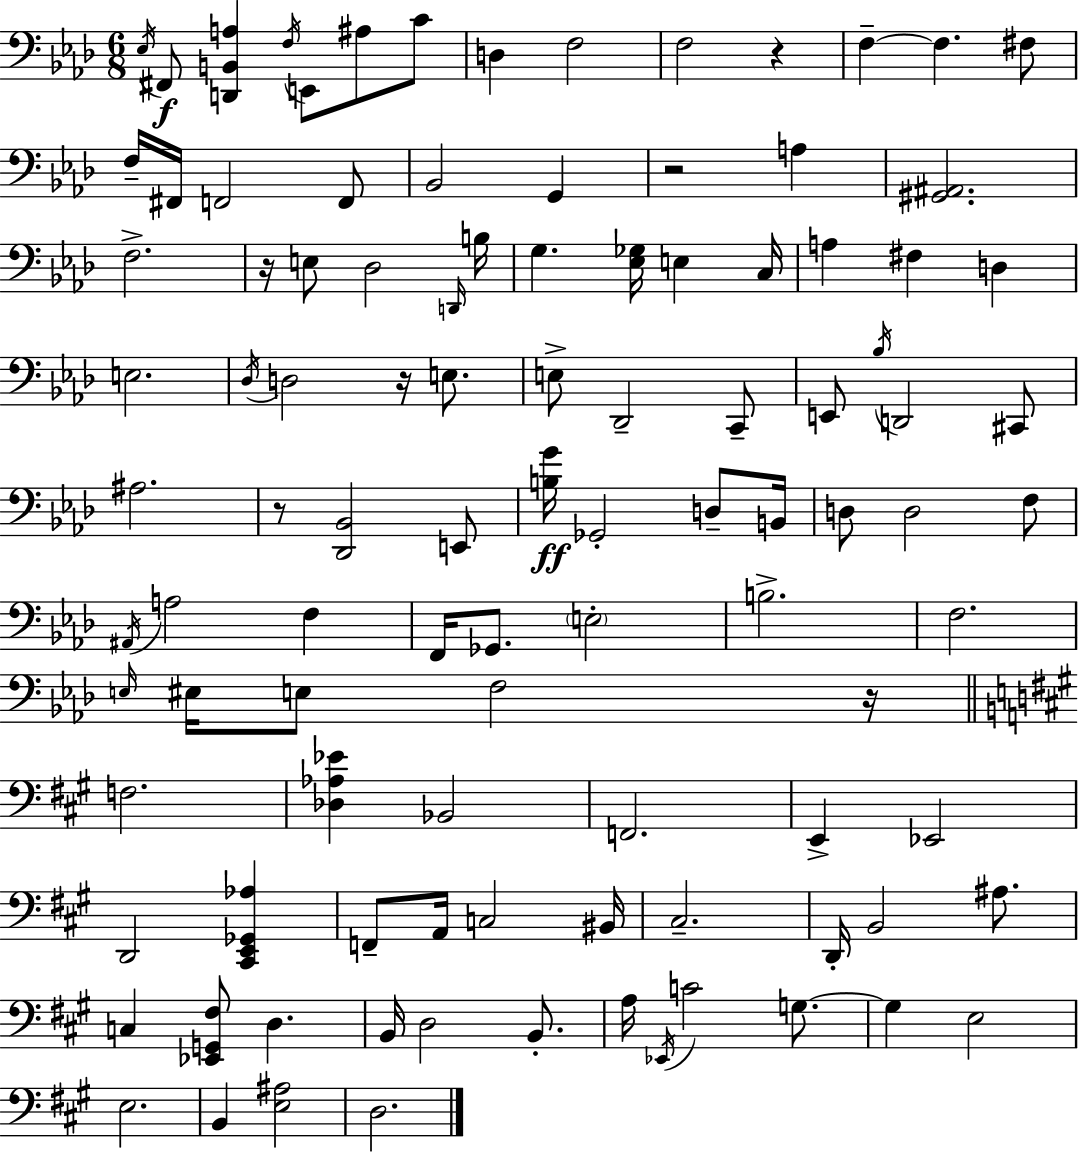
X:1
T:
M:6/8
L:1/8
K:Ab clef=bass
{/E,/2} !f!^F,, [=D,,=B,,=A,]2 {/=F,/2} =E,, ^A, C | =D,2 F,4 | F,4 z2 | !tenuto!F,2- F,3 ^F, |
!tenuto!F,/2 ^F,,/2 =F,,4 =F,, | B,,4 G,,2 | z4 =A,2 | [^G,,^A,,]6 |
!accent!F,6 | z/2 =E, D,4 {=D,,/2} =B,/2 | G,3 [E,_G,]/2 =E,2 C,/2 | =A,2 ^F,2 =D,2 |
=E,6 | {/D,/2} =D,4 z/2 =E,3/2 | !accent!=E, !tenuto!D,,4 !tenuto!C,, | =E,, {/B,/2} =D,,4 ^C,, |
^A,6 | z [D,,B,,]4 =E,, | !ff![=B,G]/2 ._G,,4 !tenuto!=D, =B,,/2 | =D, =D,4 F, |
{/^A,,/2} =A,4 F,2 | F,,/2 _G,,3/2 .=E,4 | !accent!=B,6 | F,6 |
{=E,/2} ^E,/2 =E, F,4 z/2 ||
K:A clef=bass
=F,6 | [_D,_A,_E]2 _B,,4 | =F,,6 | !accent!E,,2 _E,,4 |
D,,4 [C,,E,,_G,,_A,]2 | !tenuto!=F,, A,,/2 =C,4 ^B,,/2 | !tenuto!C,6 | .D,,/2 B,,4 ^A,3/2 |
=C,2 [_E,,=G,,F,] D,3 | B,,/2 D,4 .B,,3/2 | A,/2 {/_E,,/2} =C4 =G,3/2- | =G,2 E,4 |
E,6 | B,,2 [E,^A,]4 | D,6 |]